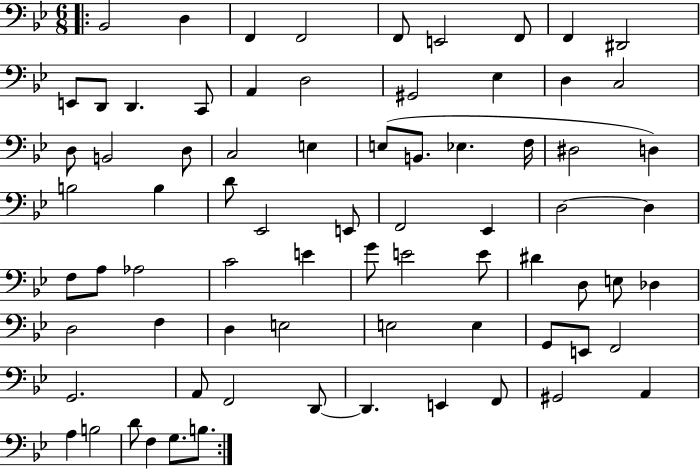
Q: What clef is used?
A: bass